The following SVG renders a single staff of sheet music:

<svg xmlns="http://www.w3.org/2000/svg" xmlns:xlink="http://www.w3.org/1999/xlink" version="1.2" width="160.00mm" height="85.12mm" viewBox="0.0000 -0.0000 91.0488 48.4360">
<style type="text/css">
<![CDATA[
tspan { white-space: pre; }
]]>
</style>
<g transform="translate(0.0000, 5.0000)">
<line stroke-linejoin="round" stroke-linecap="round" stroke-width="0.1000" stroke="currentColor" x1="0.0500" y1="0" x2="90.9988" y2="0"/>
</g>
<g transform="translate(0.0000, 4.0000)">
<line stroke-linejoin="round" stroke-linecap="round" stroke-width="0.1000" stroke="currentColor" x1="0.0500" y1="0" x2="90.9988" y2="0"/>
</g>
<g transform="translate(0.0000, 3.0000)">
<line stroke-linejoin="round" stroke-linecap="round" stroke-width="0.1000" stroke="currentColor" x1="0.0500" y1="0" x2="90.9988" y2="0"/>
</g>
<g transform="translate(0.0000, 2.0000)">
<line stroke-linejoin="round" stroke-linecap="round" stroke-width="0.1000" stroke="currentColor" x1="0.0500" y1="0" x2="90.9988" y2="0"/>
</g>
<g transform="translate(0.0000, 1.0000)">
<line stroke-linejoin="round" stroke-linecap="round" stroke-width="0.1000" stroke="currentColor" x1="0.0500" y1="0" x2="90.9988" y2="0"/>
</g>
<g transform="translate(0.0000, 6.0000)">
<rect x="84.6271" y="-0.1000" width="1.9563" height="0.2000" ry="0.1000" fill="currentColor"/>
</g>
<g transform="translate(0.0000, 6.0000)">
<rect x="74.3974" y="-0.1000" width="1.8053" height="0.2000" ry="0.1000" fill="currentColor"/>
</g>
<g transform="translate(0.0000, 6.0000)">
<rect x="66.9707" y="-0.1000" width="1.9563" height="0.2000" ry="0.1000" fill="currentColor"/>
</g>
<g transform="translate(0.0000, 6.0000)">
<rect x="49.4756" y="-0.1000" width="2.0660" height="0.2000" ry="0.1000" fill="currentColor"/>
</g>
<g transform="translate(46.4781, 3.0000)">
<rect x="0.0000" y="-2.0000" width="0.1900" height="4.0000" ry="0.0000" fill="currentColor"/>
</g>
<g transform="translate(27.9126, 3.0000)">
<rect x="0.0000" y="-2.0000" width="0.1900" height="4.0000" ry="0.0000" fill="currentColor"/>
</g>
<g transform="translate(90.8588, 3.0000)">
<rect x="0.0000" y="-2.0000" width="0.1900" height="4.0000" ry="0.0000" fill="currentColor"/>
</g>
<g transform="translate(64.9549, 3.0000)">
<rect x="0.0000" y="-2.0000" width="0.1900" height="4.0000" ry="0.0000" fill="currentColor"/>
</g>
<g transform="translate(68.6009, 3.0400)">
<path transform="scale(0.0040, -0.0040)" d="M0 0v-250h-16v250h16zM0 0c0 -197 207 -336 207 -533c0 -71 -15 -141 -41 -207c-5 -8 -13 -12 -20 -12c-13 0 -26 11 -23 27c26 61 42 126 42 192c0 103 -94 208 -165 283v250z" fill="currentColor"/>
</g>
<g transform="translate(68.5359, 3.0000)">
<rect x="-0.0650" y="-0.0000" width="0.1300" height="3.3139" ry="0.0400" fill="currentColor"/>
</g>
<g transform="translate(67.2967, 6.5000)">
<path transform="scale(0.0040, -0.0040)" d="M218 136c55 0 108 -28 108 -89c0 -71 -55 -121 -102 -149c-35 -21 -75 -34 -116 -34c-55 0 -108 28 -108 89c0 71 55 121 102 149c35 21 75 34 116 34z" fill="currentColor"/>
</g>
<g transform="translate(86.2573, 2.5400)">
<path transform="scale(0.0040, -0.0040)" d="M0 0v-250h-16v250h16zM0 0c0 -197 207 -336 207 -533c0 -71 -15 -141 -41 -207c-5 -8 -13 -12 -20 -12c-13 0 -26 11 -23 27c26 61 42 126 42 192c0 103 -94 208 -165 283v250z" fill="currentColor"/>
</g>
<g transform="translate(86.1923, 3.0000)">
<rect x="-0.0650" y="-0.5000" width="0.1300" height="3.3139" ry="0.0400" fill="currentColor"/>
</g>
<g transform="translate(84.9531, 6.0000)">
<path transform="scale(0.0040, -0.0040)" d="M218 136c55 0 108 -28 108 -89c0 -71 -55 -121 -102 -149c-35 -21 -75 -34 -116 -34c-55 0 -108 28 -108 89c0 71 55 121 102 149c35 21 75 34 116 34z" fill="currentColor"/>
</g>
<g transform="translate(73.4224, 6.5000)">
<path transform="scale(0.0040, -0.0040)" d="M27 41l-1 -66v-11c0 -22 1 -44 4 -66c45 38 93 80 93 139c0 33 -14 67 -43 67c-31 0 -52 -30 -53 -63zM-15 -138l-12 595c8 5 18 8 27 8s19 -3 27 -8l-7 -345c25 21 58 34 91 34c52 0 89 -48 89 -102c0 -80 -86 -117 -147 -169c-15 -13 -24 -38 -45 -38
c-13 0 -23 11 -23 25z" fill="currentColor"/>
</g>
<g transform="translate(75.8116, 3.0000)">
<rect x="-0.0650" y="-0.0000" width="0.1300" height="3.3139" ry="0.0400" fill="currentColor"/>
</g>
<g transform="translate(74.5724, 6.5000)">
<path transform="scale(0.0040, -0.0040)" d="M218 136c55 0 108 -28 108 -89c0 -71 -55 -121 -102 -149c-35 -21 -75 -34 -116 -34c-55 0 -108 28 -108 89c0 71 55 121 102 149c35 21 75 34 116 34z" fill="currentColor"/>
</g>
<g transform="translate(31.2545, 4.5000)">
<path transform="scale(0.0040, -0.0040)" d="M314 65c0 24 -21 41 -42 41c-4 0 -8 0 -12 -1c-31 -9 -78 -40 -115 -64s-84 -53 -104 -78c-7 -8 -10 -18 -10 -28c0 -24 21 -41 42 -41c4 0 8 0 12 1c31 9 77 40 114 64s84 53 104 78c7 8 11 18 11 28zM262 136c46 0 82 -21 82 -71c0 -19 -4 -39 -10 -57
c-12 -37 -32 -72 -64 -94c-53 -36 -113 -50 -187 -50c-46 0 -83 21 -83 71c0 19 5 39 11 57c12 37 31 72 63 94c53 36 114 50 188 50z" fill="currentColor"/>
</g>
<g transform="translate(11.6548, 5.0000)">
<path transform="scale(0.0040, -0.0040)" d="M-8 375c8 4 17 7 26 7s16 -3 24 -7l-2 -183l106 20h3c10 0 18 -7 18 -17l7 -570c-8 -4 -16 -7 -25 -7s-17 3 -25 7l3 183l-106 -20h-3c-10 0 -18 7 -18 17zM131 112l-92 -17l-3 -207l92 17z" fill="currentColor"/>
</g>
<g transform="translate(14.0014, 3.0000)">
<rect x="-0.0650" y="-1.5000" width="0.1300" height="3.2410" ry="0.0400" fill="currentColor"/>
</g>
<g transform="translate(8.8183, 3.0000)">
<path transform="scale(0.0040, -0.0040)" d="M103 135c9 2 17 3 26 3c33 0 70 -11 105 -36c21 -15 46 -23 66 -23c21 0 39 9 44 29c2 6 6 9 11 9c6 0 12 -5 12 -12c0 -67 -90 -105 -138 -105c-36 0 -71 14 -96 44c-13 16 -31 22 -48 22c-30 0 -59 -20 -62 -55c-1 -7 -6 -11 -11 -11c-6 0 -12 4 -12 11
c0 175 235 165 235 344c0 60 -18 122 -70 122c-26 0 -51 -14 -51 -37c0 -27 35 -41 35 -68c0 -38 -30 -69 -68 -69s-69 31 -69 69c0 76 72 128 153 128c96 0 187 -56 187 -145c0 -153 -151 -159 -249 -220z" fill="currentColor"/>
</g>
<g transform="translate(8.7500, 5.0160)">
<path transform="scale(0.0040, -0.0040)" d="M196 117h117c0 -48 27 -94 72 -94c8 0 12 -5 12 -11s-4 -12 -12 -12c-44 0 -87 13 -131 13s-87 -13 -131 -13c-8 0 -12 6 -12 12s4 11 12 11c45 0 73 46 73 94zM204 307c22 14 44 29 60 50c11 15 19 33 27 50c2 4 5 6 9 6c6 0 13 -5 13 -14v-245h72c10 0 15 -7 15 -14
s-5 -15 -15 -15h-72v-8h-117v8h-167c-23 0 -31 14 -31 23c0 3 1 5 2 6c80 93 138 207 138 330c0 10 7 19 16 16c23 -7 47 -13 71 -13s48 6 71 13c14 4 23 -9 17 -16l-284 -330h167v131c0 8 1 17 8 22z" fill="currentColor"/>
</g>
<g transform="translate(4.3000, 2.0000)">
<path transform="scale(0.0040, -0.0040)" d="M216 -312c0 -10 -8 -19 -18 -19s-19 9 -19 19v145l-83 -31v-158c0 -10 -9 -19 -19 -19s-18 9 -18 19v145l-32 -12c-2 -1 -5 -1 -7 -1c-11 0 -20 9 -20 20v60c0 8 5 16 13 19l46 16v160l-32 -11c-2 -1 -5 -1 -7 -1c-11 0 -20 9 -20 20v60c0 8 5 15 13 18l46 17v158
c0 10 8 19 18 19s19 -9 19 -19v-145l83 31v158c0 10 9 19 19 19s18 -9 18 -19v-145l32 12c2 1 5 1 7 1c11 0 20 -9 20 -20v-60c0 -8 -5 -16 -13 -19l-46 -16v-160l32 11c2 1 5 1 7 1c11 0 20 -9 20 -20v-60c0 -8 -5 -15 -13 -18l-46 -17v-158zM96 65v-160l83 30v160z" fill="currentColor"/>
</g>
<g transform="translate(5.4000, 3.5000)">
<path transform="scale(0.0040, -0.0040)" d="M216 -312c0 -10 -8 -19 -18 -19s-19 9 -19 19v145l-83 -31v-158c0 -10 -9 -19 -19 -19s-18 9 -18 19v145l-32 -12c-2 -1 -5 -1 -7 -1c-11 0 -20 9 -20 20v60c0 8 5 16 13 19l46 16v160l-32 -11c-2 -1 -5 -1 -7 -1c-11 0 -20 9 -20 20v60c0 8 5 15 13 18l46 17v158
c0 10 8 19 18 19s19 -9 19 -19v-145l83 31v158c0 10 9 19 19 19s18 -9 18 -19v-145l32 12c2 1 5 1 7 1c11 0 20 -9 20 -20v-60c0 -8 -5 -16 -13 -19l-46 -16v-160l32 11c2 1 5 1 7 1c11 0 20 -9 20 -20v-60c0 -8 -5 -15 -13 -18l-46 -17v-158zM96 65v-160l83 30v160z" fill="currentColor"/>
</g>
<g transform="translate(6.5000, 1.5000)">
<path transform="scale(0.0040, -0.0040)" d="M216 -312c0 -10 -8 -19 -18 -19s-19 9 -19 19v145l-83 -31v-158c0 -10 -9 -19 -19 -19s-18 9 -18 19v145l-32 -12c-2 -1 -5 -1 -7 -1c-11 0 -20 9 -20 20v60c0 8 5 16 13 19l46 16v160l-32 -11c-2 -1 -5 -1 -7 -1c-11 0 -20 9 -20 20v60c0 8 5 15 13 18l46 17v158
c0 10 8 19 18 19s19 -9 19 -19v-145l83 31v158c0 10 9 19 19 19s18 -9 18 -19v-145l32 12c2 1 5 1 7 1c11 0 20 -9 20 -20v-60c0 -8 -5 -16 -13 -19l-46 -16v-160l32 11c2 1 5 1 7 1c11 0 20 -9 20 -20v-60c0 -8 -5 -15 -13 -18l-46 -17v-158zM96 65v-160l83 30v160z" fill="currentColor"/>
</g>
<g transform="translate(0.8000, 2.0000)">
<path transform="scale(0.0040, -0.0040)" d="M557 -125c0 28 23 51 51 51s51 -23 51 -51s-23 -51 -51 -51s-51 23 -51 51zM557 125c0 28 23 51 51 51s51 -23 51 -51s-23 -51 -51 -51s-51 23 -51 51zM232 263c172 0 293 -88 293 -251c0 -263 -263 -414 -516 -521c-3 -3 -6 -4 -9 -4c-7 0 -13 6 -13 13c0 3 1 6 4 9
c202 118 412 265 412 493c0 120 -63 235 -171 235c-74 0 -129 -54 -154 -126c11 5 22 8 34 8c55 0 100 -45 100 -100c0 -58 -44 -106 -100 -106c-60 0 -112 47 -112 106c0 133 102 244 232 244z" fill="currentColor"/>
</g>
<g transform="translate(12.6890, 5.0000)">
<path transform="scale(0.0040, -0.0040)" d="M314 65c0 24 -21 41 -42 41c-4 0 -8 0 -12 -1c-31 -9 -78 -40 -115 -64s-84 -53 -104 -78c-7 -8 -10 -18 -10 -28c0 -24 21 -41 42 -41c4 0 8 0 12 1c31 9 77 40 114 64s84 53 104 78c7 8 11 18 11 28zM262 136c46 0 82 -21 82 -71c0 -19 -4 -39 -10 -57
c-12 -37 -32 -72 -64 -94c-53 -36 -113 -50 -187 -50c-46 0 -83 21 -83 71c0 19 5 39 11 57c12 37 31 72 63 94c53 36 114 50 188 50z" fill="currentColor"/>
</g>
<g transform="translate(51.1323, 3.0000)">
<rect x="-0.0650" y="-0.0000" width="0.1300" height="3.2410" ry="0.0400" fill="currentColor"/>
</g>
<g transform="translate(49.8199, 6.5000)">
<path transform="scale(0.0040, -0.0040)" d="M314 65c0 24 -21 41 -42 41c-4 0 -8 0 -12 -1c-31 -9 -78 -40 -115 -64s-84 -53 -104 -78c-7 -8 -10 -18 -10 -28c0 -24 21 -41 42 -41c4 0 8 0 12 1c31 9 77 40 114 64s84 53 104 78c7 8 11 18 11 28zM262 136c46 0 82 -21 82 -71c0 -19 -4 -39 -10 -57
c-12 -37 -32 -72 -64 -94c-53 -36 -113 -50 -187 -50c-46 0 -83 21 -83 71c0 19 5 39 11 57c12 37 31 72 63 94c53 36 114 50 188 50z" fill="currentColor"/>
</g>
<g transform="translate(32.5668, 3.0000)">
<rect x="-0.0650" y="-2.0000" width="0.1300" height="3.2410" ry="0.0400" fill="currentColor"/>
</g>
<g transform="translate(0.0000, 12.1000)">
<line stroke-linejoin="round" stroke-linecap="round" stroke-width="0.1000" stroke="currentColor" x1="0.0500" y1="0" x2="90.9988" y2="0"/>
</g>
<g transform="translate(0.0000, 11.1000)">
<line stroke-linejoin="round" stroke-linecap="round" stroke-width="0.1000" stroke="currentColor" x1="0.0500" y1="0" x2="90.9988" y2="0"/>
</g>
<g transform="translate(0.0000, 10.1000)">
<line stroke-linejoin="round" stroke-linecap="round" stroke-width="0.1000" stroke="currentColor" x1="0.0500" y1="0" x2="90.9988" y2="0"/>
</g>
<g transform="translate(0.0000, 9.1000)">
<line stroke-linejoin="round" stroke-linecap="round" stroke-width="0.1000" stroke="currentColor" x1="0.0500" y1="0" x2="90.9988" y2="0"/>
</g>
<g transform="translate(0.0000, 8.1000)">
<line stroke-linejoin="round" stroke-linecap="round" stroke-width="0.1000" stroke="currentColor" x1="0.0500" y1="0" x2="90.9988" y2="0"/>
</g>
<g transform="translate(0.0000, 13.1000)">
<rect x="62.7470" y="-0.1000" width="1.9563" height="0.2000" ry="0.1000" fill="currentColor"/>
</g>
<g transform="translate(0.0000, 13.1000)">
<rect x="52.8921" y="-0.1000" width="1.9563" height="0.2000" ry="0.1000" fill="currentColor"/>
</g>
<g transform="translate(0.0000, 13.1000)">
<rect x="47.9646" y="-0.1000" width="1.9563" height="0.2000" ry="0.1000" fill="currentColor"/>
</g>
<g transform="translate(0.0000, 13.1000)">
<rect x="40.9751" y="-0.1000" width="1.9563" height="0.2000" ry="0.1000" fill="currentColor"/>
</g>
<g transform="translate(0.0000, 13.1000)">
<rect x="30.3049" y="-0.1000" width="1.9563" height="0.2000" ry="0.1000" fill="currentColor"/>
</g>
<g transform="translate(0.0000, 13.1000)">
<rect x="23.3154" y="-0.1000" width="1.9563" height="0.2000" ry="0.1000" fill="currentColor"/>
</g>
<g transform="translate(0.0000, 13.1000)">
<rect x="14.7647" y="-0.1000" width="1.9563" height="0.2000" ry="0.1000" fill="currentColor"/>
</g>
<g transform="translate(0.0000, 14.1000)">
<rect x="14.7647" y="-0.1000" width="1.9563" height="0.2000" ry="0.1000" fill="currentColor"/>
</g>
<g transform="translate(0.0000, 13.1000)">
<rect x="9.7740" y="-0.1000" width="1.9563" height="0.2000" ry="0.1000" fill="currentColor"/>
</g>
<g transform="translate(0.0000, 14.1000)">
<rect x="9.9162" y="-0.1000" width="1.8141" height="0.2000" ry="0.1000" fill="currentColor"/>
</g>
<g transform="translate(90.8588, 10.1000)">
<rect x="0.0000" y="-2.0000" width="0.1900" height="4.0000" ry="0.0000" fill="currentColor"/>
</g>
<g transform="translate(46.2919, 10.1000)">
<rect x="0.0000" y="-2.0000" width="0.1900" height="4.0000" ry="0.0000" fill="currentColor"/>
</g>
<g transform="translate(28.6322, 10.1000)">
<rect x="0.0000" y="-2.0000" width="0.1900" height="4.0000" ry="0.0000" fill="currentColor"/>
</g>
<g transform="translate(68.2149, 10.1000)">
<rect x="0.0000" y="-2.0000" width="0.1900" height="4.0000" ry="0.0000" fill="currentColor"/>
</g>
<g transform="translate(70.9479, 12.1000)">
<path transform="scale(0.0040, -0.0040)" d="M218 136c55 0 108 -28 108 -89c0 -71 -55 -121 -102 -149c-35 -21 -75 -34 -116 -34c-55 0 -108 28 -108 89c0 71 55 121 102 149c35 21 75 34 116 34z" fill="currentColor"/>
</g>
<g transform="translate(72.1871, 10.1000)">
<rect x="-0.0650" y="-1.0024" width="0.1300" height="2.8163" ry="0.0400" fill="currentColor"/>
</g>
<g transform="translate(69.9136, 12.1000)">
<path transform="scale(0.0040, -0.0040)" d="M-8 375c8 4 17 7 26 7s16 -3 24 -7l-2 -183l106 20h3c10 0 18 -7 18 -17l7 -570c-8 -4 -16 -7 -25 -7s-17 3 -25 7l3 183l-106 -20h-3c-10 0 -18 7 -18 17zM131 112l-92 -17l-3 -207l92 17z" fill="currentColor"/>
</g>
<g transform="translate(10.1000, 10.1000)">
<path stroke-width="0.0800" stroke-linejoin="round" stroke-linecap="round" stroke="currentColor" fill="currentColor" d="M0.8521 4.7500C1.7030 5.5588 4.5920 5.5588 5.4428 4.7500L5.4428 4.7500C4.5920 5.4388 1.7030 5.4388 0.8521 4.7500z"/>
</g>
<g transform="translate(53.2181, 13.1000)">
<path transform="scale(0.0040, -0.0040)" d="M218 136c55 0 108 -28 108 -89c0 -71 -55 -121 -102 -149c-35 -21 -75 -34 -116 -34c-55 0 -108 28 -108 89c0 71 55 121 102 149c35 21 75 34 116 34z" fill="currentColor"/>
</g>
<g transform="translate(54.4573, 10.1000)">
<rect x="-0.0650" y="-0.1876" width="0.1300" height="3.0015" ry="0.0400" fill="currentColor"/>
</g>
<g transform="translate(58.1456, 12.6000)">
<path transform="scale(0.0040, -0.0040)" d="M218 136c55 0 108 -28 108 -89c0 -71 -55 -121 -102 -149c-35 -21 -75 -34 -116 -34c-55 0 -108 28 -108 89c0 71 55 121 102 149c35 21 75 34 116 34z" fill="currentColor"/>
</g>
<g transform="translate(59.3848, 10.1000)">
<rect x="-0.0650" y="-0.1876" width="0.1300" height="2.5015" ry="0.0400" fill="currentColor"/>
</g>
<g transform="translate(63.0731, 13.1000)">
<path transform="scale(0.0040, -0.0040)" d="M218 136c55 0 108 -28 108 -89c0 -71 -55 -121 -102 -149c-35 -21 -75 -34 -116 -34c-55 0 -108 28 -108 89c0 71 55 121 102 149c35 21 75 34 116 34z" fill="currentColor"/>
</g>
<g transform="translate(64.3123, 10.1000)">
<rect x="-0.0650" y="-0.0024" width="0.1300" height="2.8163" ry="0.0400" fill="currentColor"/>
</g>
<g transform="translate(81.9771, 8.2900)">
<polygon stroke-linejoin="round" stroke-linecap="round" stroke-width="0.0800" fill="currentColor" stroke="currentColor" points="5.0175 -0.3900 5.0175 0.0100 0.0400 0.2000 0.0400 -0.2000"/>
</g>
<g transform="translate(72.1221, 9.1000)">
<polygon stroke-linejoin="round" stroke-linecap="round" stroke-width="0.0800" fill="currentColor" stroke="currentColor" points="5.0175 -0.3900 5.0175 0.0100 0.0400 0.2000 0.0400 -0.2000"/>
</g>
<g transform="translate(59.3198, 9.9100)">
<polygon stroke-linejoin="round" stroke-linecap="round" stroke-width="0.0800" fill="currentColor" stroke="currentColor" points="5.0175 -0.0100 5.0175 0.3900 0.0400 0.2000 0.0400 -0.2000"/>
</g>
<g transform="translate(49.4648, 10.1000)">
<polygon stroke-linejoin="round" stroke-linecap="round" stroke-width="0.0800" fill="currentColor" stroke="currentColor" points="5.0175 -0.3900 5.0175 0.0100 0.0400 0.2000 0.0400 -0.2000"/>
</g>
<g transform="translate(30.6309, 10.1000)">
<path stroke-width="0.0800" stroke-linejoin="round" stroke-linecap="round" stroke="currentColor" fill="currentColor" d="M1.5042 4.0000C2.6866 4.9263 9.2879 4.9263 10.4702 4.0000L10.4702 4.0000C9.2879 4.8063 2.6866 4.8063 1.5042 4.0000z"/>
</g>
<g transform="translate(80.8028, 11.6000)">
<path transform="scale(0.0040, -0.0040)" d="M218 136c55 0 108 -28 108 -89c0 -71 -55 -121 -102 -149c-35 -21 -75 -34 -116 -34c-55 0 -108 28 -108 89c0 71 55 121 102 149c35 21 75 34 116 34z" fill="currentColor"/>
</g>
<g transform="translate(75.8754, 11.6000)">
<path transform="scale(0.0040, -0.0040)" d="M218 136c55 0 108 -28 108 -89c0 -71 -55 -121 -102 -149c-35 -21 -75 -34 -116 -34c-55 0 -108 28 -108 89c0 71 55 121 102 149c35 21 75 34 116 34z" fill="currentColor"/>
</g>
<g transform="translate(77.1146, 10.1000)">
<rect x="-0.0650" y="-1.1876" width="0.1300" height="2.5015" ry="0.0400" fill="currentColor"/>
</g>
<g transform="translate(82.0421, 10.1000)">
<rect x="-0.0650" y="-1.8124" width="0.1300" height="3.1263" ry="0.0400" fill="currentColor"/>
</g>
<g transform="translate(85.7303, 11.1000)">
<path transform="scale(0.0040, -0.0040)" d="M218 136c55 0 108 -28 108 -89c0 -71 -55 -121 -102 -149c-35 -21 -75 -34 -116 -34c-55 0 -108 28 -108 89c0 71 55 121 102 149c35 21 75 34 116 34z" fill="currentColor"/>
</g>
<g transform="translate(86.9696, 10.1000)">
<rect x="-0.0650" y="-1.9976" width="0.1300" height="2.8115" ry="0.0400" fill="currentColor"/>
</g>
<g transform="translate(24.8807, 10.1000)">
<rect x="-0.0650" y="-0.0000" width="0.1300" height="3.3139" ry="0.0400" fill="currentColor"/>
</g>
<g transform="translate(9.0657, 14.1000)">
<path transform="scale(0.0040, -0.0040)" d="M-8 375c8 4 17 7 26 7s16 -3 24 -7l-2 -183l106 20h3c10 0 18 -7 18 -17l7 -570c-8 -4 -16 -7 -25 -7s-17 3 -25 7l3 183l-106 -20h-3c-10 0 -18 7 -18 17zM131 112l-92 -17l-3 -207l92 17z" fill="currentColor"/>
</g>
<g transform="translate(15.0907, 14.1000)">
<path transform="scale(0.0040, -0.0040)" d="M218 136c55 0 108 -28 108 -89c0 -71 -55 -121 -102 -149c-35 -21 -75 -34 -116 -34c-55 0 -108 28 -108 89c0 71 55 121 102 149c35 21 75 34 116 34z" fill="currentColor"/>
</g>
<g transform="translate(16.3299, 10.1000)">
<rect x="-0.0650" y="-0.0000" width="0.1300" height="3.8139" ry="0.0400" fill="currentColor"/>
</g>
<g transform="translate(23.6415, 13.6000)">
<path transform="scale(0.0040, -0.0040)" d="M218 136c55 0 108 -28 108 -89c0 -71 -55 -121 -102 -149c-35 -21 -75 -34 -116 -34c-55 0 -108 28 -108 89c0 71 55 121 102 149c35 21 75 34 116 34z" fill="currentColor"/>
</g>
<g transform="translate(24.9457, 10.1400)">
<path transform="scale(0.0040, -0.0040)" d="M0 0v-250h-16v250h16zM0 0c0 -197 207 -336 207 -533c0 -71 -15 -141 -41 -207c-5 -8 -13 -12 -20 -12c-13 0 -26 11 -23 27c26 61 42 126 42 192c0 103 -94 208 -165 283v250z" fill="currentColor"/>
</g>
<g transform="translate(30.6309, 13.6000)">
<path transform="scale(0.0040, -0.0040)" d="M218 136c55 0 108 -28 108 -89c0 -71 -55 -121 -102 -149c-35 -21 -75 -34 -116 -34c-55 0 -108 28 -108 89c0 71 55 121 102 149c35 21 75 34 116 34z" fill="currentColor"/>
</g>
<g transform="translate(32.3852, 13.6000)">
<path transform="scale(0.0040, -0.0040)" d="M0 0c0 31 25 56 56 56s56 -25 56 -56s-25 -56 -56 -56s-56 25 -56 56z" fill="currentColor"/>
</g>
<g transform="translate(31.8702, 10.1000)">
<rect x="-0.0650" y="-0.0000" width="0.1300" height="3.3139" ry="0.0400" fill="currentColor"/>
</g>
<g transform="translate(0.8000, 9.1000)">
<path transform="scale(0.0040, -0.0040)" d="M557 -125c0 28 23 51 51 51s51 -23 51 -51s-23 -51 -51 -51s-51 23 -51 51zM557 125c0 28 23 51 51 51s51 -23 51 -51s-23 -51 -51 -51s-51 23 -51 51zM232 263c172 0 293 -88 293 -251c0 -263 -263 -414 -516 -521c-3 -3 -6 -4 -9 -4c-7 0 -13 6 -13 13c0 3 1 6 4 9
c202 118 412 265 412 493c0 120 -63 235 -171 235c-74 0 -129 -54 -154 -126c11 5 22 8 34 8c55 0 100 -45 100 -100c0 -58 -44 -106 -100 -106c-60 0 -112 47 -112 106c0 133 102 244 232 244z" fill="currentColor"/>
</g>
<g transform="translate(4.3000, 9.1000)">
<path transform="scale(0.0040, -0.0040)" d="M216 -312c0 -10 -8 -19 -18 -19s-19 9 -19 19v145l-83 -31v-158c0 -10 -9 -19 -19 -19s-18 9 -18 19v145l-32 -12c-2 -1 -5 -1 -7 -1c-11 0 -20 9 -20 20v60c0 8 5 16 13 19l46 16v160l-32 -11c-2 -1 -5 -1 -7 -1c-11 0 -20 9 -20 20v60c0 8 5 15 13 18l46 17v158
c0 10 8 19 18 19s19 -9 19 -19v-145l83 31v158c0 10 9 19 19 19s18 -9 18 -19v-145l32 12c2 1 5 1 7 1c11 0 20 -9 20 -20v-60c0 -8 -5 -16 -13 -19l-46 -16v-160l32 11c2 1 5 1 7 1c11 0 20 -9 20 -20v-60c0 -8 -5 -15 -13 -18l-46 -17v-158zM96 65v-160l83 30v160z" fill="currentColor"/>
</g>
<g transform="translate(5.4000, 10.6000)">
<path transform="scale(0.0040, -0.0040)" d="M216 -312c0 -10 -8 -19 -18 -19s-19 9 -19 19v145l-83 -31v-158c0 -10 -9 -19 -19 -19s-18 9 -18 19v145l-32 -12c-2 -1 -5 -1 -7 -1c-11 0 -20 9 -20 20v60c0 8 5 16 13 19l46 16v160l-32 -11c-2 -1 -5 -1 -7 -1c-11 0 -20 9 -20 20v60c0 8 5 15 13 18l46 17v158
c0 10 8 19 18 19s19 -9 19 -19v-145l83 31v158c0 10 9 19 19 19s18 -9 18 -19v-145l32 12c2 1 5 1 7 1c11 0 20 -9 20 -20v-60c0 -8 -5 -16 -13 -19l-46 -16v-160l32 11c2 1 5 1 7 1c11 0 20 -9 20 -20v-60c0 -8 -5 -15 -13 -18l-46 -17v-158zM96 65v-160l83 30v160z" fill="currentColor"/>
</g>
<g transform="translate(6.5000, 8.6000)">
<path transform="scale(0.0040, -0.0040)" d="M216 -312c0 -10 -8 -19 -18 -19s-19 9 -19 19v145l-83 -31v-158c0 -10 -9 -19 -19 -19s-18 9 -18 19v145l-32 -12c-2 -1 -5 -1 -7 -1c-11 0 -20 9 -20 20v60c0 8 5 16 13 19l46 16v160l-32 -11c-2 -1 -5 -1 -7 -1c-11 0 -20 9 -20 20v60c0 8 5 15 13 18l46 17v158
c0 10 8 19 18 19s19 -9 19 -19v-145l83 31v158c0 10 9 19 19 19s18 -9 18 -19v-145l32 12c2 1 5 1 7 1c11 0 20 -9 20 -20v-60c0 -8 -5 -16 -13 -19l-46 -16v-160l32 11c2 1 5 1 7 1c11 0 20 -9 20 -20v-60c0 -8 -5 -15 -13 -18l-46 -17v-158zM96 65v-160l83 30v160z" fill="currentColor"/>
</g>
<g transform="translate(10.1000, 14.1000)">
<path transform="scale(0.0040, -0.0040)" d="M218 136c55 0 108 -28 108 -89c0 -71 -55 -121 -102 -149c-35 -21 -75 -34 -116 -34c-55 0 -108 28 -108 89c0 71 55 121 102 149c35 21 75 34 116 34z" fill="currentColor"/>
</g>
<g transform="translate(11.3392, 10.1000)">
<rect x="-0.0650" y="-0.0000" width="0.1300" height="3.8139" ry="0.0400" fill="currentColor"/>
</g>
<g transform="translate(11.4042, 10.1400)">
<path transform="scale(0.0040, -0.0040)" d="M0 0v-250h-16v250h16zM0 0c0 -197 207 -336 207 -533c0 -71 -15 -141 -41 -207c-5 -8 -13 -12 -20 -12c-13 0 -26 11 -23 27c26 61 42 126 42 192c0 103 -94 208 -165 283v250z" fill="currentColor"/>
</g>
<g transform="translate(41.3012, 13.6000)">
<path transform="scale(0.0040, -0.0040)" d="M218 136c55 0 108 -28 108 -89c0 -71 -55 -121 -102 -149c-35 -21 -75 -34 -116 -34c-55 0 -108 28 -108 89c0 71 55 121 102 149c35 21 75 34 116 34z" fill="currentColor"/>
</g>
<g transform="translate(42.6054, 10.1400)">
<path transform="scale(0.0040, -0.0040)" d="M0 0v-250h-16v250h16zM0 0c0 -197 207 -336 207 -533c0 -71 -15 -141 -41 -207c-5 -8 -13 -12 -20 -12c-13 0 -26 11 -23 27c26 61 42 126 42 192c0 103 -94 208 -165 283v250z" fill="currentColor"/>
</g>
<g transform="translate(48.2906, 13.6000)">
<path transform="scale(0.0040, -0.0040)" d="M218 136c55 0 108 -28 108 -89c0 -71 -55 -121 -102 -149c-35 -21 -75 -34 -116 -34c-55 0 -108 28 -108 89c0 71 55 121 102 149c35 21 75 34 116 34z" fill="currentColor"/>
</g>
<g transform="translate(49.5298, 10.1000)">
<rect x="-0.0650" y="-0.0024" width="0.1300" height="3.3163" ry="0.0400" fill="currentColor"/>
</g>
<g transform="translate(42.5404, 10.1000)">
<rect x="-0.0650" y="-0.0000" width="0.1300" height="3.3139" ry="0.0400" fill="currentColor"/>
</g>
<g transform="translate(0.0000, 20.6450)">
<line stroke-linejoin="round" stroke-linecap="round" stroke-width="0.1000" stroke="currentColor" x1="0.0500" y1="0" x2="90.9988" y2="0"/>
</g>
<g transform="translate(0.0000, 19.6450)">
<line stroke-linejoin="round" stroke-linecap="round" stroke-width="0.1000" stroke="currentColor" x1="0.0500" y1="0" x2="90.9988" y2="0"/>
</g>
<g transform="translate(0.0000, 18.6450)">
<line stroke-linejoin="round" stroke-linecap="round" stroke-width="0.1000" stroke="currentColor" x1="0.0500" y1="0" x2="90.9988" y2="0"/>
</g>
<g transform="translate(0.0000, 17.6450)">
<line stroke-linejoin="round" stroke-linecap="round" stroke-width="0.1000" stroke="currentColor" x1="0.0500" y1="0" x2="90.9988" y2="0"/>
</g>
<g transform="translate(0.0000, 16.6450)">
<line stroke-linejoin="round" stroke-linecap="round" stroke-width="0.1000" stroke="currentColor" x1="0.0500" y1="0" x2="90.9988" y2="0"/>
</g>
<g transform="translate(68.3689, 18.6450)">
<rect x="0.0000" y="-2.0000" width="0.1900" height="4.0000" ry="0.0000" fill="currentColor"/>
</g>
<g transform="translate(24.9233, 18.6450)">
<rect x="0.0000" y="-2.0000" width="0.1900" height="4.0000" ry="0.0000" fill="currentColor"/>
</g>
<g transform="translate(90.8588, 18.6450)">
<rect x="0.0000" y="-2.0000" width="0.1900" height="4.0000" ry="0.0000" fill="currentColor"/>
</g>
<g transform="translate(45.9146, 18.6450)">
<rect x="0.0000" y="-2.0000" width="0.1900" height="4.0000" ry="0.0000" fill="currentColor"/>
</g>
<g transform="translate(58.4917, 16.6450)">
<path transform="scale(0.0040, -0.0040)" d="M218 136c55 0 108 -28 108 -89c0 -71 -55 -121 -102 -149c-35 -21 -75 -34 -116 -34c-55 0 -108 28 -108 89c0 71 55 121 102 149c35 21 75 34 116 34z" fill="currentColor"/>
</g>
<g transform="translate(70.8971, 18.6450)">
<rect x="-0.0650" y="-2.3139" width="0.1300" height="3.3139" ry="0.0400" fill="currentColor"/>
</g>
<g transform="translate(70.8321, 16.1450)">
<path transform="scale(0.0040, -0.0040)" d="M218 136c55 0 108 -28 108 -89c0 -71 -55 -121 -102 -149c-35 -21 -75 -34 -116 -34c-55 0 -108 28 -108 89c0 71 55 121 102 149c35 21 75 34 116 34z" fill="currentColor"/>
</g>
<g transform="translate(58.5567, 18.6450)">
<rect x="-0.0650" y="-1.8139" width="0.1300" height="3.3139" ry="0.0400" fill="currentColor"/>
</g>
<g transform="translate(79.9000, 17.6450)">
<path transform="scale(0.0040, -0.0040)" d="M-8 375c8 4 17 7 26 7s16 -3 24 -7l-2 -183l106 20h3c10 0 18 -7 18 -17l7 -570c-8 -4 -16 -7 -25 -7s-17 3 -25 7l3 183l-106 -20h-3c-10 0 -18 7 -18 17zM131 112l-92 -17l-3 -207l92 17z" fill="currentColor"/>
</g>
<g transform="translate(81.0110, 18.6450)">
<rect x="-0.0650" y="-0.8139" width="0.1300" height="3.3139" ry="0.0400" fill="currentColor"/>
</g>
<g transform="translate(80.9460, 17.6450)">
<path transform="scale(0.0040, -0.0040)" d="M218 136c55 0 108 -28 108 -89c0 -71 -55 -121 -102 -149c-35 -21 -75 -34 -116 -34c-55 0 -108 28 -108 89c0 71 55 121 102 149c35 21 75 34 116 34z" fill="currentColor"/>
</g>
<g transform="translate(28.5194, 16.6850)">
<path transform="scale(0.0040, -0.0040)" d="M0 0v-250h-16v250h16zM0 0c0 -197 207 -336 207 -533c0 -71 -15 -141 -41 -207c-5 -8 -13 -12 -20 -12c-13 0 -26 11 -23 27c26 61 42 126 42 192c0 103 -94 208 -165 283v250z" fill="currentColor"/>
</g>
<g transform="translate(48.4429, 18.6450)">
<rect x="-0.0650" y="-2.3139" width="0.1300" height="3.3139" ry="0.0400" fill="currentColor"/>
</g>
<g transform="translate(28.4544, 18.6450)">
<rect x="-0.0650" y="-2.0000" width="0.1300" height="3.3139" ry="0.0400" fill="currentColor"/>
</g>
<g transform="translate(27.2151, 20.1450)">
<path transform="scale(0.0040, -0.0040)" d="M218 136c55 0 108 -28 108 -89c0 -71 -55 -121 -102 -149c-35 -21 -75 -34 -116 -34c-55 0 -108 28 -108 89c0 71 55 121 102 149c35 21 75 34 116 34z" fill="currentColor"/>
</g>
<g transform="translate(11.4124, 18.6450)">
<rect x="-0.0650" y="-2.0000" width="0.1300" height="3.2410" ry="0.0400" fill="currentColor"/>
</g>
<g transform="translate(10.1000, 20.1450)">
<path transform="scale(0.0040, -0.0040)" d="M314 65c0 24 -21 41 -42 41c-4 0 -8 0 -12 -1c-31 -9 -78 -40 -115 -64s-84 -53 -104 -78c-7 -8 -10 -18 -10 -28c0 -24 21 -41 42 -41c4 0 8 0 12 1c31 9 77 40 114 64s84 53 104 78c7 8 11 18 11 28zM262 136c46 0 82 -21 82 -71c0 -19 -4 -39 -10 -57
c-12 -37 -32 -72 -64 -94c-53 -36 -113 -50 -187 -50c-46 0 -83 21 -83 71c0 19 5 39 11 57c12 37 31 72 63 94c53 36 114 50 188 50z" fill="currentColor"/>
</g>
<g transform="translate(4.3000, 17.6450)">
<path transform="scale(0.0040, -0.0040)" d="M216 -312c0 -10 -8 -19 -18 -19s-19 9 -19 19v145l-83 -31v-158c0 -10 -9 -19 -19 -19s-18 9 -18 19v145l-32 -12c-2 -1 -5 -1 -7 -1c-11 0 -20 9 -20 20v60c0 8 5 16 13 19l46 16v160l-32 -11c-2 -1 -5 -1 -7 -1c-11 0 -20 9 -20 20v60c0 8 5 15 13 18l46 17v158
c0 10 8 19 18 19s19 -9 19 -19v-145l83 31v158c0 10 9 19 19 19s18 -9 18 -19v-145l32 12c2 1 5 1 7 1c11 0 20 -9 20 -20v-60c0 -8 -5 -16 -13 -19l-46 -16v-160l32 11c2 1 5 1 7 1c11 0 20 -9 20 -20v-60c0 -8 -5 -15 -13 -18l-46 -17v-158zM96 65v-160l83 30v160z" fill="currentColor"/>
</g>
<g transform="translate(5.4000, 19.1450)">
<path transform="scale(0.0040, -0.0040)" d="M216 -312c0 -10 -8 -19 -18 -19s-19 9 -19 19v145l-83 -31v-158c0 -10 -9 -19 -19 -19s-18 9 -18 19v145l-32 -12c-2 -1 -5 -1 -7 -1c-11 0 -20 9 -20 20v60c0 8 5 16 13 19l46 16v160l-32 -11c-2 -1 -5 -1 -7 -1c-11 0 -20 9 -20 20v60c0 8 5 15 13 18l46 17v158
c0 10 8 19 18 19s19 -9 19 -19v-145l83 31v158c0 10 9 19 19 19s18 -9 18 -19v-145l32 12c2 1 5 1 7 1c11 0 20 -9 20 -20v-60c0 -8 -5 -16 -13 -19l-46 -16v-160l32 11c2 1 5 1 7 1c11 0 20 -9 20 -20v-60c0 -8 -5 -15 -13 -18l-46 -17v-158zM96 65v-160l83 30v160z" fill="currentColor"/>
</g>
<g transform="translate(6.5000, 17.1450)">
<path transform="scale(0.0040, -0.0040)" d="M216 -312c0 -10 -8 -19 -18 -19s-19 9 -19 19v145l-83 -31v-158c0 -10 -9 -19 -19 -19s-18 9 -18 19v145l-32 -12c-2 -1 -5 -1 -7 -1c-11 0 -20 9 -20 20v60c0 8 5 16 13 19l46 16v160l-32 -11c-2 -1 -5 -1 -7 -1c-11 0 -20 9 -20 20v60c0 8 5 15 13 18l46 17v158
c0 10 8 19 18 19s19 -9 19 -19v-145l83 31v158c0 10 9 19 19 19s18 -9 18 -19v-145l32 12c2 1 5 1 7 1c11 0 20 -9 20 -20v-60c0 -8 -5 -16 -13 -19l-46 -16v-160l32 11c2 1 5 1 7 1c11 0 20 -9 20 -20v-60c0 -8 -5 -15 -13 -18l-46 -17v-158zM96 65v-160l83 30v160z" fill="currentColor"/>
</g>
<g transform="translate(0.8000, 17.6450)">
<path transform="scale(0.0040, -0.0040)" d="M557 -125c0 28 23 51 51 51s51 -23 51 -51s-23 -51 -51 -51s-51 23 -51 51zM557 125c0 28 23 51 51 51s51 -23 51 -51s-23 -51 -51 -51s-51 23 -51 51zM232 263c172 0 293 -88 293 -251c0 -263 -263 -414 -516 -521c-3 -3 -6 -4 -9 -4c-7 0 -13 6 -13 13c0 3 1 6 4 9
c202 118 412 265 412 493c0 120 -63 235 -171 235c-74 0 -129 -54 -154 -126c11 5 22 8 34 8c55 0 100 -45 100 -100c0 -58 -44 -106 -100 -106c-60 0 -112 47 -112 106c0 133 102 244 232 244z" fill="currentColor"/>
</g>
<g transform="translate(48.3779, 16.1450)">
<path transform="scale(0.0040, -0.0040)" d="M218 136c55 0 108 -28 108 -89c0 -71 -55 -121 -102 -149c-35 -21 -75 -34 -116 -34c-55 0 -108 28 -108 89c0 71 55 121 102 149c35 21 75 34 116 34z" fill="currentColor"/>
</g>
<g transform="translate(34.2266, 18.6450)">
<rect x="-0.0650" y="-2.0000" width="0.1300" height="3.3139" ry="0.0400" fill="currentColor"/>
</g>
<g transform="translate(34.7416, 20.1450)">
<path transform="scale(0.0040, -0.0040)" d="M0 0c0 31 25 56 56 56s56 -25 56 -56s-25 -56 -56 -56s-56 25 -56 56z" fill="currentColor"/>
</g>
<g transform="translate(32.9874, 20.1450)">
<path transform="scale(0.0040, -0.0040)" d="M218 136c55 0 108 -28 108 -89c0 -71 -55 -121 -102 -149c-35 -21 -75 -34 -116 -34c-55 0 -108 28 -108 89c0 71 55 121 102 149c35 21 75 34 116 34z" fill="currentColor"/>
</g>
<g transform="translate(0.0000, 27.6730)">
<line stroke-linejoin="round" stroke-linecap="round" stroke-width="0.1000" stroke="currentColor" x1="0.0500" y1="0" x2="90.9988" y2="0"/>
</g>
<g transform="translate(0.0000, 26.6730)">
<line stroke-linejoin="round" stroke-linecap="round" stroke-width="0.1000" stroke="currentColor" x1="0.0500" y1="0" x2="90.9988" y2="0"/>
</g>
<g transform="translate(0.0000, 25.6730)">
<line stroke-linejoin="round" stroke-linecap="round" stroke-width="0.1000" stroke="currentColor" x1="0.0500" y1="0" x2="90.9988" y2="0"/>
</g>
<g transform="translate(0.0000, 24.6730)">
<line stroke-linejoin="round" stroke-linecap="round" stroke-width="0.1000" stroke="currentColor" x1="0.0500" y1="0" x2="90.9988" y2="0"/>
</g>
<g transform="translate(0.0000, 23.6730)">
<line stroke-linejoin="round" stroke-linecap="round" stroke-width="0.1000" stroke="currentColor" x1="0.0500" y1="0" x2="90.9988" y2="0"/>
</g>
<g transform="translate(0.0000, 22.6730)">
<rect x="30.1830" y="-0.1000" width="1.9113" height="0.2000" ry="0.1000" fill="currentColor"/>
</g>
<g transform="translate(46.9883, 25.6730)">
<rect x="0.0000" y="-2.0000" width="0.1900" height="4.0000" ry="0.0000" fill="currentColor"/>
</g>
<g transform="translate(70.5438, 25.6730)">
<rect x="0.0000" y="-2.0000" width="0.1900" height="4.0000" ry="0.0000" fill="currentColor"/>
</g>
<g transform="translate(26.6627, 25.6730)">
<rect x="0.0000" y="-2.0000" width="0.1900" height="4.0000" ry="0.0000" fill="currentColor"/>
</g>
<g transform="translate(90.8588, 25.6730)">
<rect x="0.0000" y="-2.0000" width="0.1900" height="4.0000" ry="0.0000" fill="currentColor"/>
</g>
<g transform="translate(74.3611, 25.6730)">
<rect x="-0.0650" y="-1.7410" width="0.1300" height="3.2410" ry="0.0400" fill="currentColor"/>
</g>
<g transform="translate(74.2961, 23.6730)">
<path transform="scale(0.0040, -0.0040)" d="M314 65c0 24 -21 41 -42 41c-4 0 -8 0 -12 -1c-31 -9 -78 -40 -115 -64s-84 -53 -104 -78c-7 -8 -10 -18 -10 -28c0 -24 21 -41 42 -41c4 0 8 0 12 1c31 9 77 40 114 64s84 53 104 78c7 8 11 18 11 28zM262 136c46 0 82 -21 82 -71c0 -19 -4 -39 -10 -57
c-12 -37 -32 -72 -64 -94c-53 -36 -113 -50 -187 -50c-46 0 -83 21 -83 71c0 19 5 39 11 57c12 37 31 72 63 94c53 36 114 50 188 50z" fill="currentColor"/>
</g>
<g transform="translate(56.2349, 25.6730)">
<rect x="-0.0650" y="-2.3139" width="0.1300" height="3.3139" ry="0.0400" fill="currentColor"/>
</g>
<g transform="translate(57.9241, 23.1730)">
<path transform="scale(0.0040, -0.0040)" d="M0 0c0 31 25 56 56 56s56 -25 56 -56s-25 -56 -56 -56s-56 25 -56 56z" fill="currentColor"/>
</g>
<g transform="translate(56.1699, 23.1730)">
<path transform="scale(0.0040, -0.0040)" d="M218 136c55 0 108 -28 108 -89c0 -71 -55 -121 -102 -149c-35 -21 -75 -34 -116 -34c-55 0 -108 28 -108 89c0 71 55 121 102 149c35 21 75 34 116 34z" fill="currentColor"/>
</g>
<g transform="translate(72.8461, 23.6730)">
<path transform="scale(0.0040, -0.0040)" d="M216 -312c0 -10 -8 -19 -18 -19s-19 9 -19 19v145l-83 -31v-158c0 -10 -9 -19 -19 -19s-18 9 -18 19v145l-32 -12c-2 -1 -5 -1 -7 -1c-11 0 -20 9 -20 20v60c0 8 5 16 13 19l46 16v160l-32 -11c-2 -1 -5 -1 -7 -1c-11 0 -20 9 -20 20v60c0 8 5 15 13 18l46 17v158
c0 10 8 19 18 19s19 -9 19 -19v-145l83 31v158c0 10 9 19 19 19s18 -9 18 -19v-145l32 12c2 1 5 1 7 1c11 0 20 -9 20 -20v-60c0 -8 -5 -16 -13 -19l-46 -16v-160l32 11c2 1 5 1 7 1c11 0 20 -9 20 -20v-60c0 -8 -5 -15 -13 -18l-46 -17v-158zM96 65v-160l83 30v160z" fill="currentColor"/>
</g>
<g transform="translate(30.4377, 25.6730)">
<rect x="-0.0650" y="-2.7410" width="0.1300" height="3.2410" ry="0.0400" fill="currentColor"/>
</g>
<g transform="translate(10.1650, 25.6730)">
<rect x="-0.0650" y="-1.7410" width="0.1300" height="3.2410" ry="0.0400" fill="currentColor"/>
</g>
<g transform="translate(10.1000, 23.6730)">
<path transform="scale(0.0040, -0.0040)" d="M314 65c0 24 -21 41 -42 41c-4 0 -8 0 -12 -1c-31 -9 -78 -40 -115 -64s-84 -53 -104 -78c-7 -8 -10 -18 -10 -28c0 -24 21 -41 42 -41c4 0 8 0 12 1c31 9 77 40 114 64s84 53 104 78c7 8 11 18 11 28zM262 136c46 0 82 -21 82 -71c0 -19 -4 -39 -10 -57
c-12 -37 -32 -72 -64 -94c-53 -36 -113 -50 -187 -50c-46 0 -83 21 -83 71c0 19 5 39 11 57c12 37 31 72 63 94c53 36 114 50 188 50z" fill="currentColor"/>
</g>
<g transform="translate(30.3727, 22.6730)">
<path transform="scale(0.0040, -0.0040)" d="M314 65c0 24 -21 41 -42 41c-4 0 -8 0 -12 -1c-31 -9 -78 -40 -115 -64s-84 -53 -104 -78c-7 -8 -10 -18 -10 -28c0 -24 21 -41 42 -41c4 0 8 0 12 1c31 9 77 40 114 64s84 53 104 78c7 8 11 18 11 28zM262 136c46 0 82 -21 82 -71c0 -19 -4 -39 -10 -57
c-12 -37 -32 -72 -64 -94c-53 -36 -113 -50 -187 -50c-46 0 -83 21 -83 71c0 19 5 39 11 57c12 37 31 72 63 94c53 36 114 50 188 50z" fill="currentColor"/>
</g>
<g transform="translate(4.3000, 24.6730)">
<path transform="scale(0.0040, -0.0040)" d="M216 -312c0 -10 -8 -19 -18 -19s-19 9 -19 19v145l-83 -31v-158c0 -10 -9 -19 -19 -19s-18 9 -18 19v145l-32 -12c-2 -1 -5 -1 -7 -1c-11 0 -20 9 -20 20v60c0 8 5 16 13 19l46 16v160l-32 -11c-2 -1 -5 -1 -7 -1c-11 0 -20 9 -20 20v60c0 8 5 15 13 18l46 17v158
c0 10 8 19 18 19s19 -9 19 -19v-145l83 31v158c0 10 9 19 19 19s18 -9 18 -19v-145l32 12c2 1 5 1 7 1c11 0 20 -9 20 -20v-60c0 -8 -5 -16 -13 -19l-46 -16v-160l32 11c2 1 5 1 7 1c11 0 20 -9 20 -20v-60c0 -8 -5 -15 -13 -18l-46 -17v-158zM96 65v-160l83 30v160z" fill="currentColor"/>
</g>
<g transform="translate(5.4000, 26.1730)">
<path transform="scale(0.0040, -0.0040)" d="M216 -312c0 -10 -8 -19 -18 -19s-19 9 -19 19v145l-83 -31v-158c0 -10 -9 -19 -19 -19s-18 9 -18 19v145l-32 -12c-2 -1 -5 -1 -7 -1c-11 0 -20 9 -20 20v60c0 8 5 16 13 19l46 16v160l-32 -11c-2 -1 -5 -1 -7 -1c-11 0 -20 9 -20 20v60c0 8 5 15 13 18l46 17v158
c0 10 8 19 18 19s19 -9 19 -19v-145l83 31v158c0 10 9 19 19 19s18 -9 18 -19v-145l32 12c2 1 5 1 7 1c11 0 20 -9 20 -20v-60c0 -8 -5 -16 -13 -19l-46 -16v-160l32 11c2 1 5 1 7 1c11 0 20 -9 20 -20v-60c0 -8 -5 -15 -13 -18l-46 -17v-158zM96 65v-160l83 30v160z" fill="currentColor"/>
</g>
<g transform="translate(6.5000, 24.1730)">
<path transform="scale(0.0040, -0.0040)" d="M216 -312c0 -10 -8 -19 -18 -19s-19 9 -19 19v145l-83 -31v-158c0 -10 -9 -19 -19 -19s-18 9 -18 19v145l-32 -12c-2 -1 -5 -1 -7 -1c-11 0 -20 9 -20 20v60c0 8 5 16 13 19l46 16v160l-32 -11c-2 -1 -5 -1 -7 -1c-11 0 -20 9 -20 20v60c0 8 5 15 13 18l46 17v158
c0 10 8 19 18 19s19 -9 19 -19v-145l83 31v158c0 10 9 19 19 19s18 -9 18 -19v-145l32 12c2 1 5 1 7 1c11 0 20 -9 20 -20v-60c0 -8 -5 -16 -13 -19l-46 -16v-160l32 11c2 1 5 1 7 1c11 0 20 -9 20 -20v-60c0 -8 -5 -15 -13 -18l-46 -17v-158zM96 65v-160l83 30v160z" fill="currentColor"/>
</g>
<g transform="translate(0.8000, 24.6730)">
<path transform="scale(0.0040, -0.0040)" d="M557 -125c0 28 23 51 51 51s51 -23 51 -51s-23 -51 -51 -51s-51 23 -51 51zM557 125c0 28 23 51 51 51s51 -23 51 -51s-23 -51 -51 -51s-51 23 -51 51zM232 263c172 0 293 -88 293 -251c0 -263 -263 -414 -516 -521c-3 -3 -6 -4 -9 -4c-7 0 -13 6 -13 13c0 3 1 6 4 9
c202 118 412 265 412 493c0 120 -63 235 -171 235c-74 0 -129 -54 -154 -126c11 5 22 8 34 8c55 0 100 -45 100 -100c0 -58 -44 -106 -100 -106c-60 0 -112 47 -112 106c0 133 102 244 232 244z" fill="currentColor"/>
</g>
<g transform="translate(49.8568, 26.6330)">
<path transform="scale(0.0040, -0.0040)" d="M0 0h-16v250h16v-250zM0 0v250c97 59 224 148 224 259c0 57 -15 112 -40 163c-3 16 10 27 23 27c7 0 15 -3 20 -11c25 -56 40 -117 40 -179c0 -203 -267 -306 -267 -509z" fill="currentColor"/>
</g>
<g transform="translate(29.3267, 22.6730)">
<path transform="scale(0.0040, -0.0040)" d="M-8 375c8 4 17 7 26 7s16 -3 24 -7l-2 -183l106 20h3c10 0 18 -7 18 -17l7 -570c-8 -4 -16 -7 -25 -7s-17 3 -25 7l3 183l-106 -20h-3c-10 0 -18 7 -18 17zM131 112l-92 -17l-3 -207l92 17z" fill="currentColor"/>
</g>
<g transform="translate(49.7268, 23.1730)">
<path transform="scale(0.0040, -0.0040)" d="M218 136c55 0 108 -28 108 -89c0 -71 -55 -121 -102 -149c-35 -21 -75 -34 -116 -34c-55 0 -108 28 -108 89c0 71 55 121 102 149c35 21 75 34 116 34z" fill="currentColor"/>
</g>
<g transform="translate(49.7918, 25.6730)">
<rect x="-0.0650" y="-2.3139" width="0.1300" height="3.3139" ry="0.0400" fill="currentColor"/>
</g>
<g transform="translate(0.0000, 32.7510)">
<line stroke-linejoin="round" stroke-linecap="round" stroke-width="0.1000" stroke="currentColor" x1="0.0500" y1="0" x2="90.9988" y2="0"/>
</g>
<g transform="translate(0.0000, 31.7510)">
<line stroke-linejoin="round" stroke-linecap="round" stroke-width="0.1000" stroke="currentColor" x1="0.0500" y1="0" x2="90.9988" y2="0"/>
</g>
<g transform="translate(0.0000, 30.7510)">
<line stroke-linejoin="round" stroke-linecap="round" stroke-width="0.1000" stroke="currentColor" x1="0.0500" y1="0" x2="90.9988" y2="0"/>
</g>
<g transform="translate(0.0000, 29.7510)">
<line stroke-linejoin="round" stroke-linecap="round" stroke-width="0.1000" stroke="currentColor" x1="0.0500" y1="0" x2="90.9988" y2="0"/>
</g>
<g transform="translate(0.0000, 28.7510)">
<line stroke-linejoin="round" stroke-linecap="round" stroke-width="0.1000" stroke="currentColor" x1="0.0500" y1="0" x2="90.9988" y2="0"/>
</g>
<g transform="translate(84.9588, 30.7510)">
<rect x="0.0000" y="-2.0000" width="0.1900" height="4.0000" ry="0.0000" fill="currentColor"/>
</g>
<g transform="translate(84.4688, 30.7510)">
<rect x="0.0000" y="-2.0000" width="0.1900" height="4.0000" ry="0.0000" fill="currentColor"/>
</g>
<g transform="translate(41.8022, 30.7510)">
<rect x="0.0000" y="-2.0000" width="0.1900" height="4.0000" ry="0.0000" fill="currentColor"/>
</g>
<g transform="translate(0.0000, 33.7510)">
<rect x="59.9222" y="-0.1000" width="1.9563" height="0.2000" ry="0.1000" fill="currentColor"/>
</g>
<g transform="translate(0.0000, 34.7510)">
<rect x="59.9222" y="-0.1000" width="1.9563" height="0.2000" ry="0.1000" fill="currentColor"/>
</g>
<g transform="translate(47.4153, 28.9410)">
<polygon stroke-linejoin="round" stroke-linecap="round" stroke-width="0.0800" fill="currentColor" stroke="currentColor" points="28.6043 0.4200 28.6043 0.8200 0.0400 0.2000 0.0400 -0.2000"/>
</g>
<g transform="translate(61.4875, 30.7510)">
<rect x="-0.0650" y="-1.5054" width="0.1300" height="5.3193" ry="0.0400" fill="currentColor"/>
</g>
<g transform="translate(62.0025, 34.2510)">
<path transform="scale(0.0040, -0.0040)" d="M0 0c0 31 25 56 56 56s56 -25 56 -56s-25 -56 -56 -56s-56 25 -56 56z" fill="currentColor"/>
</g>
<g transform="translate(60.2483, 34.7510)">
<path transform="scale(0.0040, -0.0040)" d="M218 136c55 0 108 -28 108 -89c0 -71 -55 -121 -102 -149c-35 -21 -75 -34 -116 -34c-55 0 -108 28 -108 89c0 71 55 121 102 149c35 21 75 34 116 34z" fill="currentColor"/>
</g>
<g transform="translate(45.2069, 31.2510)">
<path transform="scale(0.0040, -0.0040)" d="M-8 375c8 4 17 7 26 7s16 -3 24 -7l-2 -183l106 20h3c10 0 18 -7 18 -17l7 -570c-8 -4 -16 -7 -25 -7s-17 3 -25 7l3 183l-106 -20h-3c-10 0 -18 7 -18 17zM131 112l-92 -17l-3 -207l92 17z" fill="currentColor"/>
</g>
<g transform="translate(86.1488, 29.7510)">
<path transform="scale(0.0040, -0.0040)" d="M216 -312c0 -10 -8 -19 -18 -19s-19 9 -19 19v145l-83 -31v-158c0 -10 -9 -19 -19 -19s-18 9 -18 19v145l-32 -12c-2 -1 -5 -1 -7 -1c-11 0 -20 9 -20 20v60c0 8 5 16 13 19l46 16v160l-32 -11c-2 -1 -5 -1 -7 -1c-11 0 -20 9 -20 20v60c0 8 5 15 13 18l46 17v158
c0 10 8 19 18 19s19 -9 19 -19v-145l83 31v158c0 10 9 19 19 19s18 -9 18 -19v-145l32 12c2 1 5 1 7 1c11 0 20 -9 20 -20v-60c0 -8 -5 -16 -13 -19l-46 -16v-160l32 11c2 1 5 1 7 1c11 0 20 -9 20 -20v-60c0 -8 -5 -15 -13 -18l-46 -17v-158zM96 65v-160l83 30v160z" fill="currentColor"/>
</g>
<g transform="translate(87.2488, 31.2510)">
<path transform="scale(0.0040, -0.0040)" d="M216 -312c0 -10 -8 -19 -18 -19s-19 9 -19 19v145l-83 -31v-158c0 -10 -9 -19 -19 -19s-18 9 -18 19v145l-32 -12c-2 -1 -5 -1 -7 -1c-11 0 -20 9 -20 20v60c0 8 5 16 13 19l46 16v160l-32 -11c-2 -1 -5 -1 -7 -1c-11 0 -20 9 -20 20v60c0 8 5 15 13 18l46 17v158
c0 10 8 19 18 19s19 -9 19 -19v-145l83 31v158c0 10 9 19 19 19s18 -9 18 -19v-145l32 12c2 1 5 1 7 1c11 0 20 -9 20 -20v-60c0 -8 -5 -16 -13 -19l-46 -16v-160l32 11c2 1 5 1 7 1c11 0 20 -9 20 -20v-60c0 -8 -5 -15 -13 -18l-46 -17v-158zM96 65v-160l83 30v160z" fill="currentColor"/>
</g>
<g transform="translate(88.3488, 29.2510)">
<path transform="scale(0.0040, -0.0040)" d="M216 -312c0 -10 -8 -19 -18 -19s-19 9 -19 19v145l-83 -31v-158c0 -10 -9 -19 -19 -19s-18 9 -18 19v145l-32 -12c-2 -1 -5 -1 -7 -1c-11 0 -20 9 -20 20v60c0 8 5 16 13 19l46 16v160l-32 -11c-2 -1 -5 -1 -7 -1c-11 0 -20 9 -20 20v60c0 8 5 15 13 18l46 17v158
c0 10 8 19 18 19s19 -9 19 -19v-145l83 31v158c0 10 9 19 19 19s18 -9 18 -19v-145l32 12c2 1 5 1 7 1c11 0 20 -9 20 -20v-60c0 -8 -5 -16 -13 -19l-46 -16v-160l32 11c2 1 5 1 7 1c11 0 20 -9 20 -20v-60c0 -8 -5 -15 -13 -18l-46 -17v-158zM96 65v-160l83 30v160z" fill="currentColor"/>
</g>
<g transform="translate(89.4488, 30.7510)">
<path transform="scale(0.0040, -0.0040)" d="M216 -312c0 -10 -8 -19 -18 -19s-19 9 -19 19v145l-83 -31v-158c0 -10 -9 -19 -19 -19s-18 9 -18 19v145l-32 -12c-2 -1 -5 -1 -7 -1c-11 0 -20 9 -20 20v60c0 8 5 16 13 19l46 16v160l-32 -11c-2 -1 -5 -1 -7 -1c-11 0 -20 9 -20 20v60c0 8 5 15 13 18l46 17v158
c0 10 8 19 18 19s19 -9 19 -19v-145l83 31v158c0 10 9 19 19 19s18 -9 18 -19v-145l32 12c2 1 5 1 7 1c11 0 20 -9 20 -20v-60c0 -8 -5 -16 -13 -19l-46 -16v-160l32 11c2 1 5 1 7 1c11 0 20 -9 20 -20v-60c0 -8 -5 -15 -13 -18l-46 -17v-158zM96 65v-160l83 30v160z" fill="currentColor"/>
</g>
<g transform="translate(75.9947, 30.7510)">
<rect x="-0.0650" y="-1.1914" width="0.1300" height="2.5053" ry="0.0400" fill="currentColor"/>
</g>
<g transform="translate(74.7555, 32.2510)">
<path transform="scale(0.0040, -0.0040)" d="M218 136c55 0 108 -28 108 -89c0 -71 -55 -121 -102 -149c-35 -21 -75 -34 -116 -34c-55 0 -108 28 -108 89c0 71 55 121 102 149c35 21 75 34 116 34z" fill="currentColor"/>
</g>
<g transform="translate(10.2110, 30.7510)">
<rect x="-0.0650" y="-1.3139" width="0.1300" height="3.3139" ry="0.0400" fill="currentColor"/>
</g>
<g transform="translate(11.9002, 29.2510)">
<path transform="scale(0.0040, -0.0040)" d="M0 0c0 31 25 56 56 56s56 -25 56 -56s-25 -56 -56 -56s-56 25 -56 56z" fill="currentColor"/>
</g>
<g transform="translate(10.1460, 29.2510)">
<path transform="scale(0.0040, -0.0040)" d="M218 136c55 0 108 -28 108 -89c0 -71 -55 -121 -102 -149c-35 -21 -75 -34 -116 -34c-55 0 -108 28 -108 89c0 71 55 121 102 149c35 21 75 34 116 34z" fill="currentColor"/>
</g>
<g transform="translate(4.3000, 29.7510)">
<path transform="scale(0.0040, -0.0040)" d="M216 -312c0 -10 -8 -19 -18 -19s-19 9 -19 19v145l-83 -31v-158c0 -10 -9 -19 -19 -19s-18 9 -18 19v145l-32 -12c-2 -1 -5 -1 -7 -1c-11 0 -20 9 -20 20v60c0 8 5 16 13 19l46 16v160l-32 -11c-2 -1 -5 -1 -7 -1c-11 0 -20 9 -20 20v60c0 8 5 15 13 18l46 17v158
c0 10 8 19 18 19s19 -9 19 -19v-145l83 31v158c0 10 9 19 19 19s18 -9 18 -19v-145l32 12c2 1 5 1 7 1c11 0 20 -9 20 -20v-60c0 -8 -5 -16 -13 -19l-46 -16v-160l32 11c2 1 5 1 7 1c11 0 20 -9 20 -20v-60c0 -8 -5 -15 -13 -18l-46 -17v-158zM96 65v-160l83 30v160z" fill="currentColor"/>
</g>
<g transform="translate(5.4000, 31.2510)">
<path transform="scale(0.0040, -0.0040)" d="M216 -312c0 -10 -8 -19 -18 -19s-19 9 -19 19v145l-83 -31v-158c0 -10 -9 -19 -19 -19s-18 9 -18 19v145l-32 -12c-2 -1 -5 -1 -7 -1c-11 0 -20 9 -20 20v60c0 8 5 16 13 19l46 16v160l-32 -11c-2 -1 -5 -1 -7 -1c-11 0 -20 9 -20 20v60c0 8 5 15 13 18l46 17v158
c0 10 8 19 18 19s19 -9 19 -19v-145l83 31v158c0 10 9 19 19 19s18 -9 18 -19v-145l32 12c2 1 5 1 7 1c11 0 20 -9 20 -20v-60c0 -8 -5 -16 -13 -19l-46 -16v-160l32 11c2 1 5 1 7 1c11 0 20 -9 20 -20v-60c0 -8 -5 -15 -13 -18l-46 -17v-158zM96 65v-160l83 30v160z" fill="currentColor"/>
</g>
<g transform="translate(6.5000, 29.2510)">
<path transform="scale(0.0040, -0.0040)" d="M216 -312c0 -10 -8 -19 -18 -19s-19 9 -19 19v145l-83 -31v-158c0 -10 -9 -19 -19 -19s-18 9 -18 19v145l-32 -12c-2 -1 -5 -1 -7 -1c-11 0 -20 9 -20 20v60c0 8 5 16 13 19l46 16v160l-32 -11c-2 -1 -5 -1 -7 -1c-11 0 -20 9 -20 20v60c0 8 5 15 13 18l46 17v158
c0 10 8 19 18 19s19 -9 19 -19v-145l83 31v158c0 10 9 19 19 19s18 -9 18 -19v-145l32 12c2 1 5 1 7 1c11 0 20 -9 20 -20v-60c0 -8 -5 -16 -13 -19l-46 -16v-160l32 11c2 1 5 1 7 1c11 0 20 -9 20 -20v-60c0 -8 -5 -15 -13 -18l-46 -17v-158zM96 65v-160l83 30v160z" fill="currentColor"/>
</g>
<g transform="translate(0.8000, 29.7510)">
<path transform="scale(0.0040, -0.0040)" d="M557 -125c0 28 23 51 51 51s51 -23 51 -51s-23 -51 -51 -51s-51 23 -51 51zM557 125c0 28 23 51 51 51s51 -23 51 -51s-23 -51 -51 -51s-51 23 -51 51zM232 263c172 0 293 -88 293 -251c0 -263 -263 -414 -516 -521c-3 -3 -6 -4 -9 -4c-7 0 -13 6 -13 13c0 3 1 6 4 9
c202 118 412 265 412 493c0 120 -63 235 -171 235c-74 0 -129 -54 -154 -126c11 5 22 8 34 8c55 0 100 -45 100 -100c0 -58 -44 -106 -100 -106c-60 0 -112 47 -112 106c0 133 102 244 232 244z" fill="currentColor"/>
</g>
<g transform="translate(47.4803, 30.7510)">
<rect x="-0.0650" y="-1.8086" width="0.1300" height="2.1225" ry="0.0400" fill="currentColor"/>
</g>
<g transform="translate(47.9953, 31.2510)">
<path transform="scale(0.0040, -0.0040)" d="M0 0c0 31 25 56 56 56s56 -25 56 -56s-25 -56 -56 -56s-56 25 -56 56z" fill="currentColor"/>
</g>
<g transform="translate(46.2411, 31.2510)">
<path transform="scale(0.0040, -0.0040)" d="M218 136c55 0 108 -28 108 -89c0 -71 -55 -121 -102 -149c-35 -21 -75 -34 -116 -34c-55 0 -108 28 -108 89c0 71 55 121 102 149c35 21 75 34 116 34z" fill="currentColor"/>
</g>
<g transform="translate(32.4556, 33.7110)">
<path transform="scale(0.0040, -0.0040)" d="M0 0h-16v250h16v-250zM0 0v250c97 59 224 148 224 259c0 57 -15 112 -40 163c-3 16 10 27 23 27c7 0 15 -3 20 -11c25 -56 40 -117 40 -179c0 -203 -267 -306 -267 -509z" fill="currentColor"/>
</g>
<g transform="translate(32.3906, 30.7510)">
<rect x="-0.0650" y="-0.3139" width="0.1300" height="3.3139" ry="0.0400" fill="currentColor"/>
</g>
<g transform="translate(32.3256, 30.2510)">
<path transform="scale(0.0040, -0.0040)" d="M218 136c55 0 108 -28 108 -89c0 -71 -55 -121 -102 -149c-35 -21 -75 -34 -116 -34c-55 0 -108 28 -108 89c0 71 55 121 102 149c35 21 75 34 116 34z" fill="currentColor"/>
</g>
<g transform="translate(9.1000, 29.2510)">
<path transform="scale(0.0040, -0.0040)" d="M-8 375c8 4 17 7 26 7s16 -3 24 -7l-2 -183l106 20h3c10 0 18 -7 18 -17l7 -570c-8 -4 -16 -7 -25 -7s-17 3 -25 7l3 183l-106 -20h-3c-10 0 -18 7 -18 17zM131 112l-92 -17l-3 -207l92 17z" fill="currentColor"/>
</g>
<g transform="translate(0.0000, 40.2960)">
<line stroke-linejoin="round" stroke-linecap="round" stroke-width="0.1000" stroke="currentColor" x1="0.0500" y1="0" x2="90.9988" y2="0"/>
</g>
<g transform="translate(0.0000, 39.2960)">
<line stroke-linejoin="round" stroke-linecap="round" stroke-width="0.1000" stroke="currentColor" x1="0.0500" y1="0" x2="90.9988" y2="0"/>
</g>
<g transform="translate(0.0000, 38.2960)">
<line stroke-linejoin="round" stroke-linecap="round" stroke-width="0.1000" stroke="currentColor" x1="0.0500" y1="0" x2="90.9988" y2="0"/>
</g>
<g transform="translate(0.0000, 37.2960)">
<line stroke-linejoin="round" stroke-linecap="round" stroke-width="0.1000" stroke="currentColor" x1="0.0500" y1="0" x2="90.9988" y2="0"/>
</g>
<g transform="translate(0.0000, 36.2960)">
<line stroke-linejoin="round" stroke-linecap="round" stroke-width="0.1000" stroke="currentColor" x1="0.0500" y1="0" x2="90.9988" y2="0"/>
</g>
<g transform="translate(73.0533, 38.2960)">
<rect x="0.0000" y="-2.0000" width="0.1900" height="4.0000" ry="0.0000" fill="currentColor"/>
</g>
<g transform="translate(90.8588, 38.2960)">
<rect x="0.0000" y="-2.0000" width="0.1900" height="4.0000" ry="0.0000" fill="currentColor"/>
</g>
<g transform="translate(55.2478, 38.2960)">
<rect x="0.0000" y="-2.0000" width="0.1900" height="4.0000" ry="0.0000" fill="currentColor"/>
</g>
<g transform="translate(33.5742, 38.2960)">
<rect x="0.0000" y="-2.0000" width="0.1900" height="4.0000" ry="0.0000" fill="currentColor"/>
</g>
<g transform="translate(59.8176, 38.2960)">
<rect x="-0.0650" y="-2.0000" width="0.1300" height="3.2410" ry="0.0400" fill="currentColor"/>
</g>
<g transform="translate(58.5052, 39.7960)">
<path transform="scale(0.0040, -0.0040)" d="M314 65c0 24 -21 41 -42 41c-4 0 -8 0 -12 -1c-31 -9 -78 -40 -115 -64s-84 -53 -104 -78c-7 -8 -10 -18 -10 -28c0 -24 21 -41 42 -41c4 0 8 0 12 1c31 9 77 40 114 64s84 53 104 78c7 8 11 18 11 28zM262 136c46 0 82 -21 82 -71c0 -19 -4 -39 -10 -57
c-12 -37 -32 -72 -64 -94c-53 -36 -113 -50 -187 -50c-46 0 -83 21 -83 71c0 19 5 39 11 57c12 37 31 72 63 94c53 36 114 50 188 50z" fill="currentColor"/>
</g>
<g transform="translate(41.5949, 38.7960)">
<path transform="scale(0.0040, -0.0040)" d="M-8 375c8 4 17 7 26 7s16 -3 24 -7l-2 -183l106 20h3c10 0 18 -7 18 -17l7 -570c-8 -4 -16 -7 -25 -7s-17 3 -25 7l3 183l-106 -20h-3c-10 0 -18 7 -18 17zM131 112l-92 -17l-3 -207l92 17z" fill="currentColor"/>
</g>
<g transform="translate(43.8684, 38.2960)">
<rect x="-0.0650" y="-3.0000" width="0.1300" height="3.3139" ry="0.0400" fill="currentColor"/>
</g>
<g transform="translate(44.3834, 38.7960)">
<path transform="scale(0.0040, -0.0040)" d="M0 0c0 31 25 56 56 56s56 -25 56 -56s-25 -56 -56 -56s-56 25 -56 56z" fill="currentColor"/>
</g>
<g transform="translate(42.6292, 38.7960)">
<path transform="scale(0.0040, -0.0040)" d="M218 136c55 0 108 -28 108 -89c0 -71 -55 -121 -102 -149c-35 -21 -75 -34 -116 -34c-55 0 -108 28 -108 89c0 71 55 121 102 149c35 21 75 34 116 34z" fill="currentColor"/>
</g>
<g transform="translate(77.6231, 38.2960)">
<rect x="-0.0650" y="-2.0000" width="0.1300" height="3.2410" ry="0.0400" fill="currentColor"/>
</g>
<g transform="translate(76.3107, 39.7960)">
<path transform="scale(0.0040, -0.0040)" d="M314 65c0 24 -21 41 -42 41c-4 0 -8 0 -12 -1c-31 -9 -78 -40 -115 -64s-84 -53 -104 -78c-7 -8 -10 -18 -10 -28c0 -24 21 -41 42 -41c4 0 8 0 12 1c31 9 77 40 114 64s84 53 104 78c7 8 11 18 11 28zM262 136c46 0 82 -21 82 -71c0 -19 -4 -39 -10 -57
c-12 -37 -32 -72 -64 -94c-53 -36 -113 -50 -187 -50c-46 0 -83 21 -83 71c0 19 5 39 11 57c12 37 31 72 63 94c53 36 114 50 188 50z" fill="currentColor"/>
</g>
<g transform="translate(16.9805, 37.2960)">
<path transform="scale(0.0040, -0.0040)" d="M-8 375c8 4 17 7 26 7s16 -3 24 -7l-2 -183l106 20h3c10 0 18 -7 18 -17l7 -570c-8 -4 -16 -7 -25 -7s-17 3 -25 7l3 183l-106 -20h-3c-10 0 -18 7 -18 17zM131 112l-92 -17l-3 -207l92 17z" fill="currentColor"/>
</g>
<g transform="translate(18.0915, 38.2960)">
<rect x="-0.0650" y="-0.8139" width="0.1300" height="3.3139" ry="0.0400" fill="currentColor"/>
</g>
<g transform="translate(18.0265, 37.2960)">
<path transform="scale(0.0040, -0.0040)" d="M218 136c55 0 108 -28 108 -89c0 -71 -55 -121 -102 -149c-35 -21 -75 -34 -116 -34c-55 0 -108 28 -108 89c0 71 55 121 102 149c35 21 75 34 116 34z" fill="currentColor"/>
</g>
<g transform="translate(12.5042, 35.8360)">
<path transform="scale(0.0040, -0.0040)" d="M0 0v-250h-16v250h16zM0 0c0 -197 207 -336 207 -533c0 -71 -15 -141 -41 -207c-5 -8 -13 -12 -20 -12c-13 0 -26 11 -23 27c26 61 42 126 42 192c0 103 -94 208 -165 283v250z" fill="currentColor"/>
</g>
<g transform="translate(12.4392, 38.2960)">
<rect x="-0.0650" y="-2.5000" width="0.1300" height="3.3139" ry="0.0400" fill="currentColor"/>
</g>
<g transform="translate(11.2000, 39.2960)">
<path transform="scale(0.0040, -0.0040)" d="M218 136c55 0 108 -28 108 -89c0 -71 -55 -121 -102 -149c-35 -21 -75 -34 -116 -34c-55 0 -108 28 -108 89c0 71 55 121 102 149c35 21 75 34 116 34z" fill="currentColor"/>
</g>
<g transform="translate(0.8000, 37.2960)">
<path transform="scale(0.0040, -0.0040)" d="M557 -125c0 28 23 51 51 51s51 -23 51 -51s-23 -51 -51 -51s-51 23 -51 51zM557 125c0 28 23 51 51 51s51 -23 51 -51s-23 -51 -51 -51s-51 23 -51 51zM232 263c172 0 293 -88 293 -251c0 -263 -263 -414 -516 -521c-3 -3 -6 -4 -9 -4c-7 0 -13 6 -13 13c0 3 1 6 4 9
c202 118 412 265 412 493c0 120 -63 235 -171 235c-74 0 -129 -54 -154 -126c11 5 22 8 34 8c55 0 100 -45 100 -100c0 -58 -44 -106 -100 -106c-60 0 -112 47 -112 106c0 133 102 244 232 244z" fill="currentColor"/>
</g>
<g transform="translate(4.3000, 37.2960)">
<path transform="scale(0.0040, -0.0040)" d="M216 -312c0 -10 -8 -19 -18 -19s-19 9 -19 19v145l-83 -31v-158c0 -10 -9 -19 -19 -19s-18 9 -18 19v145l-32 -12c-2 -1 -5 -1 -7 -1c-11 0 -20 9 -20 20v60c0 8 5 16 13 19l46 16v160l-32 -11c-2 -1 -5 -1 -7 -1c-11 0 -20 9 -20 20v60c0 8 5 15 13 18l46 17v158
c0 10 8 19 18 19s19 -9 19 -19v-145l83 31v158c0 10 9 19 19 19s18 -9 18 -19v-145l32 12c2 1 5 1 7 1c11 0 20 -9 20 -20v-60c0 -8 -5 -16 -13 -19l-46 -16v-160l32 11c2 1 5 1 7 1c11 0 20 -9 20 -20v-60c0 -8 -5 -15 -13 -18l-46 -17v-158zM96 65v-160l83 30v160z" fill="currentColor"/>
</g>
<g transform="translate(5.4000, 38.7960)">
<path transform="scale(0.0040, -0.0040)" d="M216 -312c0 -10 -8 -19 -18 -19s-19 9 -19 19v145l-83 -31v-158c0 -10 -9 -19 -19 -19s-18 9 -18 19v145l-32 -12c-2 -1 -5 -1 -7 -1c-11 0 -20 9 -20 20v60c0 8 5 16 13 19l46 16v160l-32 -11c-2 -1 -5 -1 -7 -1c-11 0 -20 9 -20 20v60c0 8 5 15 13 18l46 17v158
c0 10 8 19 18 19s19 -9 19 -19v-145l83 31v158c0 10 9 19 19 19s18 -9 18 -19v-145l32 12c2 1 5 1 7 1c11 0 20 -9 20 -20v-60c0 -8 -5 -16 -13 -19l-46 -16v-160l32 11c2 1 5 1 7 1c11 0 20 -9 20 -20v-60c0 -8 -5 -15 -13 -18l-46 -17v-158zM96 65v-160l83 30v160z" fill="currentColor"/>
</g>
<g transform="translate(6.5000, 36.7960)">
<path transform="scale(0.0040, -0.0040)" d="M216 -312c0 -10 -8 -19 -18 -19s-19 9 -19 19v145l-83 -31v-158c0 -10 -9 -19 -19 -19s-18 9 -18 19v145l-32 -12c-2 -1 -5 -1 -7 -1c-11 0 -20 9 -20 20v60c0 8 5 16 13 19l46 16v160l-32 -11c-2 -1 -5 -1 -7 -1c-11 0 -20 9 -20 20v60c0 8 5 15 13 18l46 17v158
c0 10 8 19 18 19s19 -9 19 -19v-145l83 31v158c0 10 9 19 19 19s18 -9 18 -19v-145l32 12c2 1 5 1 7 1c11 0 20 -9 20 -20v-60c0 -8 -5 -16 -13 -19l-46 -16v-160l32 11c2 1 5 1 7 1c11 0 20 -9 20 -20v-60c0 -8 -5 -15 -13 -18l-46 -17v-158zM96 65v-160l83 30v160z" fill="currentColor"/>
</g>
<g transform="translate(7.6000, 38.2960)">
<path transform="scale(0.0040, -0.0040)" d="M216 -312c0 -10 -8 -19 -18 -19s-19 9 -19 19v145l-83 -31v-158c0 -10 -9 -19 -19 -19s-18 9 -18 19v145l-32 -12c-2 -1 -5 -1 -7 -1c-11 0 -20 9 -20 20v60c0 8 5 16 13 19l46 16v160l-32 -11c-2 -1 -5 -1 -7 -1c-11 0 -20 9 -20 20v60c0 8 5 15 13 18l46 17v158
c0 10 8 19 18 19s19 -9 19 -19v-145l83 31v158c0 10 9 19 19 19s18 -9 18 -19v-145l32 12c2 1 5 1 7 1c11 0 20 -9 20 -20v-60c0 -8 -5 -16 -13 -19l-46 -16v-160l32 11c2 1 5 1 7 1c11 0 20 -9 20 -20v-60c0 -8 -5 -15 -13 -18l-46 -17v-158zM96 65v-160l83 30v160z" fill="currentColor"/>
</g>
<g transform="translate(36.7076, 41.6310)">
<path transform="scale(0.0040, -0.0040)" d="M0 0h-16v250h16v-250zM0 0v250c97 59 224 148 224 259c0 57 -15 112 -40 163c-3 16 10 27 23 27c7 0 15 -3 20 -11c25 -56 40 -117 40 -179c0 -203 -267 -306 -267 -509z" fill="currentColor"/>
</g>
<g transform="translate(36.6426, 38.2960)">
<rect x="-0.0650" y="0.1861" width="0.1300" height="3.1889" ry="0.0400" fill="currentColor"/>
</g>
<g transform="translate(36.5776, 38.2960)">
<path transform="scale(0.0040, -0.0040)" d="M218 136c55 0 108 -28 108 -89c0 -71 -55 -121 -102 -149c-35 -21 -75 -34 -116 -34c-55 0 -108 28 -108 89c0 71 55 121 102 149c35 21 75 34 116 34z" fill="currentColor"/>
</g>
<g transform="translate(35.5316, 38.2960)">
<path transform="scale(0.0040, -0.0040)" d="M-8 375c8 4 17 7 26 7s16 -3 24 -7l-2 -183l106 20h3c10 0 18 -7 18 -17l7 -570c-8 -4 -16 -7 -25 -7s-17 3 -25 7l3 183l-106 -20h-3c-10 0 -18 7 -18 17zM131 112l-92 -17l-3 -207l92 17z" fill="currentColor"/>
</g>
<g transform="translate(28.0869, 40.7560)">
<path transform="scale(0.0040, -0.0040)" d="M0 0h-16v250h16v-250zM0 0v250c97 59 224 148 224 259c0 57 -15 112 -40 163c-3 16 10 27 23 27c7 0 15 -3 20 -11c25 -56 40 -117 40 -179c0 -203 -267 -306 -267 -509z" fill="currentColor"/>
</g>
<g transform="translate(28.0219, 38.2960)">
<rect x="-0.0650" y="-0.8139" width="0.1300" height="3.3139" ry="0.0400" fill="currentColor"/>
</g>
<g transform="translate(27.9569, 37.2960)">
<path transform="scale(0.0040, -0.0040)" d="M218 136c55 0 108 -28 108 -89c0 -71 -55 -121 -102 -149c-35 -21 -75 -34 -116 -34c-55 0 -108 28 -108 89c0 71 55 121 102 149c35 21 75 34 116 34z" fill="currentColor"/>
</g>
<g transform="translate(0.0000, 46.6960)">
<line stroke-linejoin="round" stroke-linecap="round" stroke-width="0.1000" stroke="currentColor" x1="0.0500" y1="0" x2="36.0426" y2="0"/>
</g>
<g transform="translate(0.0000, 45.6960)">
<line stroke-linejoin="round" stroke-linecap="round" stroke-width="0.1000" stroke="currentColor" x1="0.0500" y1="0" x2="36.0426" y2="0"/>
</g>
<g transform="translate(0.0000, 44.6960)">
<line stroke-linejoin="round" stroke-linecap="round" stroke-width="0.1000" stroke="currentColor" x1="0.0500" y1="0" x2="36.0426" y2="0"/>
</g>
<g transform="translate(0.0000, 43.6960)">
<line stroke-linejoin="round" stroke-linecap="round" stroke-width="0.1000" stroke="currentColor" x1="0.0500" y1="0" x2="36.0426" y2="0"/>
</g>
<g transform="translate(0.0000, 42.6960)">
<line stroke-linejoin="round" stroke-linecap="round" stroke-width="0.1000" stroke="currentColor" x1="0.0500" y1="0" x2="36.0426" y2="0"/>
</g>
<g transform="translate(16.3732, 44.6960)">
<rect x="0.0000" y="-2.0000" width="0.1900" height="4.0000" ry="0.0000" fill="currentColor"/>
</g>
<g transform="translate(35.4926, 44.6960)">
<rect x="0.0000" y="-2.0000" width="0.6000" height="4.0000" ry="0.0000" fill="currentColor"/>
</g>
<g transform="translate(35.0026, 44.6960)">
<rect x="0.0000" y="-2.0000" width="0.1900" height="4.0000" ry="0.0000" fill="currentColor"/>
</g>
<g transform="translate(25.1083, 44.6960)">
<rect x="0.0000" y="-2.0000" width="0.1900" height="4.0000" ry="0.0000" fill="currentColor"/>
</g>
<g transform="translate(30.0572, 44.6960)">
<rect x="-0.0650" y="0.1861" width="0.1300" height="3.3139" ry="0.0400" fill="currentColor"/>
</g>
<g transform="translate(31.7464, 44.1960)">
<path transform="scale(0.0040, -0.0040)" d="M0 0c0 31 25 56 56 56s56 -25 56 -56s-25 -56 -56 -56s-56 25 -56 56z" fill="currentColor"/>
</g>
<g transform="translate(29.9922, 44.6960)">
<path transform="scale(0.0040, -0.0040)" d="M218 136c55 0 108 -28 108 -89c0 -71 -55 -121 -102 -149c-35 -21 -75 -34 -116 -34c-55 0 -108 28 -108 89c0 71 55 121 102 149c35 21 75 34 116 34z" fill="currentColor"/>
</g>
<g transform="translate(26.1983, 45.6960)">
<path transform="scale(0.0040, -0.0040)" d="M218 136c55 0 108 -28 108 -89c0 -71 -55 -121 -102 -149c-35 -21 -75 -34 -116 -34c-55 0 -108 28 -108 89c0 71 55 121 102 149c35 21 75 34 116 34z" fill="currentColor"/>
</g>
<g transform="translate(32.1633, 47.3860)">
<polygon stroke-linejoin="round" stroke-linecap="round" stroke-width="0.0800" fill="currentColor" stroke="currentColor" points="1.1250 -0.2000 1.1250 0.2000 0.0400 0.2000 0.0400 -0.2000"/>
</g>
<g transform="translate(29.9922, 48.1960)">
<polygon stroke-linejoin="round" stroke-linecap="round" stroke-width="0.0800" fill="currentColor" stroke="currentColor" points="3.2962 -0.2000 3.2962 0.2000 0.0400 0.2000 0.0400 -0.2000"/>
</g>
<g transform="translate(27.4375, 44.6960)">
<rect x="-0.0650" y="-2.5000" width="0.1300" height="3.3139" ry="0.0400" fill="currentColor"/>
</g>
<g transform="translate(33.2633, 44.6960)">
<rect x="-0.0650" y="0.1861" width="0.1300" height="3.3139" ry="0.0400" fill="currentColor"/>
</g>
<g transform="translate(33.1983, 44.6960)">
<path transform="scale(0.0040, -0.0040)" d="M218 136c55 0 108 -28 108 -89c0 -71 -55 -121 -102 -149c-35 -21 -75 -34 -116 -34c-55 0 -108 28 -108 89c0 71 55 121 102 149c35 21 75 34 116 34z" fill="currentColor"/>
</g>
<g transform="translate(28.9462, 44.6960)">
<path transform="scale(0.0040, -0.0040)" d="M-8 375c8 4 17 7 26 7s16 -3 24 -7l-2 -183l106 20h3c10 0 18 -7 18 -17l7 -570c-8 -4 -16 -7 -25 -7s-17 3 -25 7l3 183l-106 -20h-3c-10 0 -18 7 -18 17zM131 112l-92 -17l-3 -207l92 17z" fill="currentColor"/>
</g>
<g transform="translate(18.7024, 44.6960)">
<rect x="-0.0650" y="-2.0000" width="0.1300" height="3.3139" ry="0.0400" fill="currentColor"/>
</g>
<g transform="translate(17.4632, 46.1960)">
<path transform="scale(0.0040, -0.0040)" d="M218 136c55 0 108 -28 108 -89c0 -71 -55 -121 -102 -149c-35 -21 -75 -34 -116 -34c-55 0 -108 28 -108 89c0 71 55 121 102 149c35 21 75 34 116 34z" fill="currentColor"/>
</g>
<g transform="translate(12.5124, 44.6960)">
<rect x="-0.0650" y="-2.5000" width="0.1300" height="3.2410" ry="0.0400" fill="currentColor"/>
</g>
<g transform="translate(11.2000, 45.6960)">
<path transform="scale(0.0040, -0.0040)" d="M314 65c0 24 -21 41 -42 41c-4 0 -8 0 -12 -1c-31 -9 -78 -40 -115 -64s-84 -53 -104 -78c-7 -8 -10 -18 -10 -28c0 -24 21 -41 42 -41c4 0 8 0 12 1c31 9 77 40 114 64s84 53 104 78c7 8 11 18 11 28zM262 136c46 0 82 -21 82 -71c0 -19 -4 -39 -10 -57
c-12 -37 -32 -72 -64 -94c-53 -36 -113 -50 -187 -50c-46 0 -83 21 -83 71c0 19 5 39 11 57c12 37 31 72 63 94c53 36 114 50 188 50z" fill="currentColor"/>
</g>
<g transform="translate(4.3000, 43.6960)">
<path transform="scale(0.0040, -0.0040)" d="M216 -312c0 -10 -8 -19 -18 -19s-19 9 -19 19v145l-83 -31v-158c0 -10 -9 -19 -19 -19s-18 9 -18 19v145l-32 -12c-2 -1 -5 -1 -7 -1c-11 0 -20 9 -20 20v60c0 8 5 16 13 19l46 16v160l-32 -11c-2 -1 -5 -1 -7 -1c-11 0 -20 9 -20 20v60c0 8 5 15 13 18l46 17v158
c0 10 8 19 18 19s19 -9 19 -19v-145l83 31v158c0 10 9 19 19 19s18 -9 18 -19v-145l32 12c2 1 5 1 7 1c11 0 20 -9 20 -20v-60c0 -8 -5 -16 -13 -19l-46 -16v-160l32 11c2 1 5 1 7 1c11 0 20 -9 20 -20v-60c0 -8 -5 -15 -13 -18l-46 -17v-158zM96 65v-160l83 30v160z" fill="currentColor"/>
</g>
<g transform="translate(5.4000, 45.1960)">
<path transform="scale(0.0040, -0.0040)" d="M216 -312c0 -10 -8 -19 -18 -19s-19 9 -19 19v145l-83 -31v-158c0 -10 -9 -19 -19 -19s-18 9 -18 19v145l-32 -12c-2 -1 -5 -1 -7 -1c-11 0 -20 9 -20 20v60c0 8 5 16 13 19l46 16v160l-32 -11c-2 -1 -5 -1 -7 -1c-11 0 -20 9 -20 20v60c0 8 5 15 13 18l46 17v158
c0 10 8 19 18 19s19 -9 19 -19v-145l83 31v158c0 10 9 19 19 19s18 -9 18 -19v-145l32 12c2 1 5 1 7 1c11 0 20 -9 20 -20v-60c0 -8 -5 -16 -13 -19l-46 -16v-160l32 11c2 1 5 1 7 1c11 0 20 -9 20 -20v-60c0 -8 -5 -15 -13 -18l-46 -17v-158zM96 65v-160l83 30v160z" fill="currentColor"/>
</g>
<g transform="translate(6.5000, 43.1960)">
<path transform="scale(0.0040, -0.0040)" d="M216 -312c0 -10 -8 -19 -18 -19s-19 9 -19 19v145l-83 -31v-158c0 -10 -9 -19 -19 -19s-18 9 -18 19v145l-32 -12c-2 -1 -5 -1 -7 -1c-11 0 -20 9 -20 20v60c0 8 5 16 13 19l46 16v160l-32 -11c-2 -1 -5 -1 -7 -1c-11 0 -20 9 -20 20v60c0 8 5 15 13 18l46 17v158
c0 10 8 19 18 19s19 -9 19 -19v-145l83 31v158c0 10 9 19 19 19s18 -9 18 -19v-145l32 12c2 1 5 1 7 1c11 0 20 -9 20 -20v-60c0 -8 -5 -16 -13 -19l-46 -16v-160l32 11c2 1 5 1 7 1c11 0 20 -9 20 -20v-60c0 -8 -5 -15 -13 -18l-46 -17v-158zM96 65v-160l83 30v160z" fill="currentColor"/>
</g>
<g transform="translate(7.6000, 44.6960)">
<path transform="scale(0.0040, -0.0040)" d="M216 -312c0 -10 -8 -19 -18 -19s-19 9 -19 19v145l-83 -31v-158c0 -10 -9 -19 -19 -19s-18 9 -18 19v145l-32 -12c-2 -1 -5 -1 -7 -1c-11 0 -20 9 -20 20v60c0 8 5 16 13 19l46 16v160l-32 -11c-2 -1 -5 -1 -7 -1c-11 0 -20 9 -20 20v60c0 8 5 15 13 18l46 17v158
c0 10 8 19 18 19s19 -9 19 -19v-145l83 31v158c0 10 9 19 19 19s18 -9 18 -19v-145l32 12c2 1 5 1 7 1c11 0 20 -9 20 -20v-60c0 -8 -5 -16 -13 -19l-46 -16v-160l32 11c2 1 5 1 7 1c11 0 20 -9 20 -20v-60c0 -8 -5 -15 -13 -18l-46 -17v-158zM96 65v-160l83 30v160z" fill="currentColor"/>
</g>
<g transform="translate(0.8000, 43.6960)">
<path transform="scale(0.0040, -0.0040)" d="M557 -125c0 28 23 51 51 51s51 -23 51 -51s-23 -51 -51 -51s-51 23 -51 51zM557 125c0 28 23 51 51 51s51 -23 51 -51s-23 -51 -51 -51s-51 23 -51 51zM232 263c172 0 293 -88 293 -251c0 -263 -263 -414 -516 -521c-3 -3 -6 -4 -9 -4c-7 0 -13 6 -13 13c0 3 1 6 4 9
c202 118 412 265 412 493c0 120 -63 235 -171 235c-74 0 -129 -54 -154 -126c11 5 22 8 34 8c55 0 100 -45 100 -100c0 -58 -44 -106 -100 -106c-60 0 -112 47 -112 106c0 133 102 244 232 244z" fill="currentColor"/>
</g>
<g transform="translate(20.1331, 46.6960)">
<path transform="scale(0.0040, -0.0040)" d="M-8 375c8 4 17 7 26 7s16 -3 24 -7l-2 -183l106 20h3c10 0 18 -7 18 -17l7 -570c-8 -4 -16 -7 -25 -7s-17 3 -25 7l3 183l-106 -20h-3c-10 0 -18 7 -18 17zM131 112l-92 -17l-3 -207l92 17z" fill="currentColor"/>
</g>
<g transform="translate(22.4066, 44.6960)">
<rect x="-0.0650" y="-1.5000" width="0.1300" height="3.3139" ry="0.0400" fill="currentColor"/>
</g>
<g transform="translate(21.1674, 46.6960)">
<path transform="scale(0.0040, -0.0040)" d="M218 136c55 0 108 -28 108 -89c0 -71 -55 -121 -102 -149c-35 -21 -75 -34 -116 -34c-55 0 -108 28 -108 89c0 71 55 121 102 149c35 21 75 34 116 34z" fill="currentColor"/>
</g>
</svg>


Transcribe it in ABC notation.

X:1
T:
M:2/4
L:1/8
K:A clef=bass
=G,,4 | A,,4 | D,,4 | D,, _D,,2 E,, |
=C,,- =C,,2 D,, | D,,3- D,, | D,, E,, F,, E,, | =G,, A,, A,, B,, |
A,,4 | A,, A,,3 | B,2 A,2 | B,2 =F,2 |
A,4 | =C4 | B, B,3 | ^A,4 |
=G,3 E, | =C,3/2 ^C,,3/2 A,, ||
K:E clef=bass
B,, =F,2 =F, | =D, =C,3 | A,,4 | A,,4 |
B,,4 | A,,2 =G,,2 | B,,2 =D,3/2 =D,/2 |]